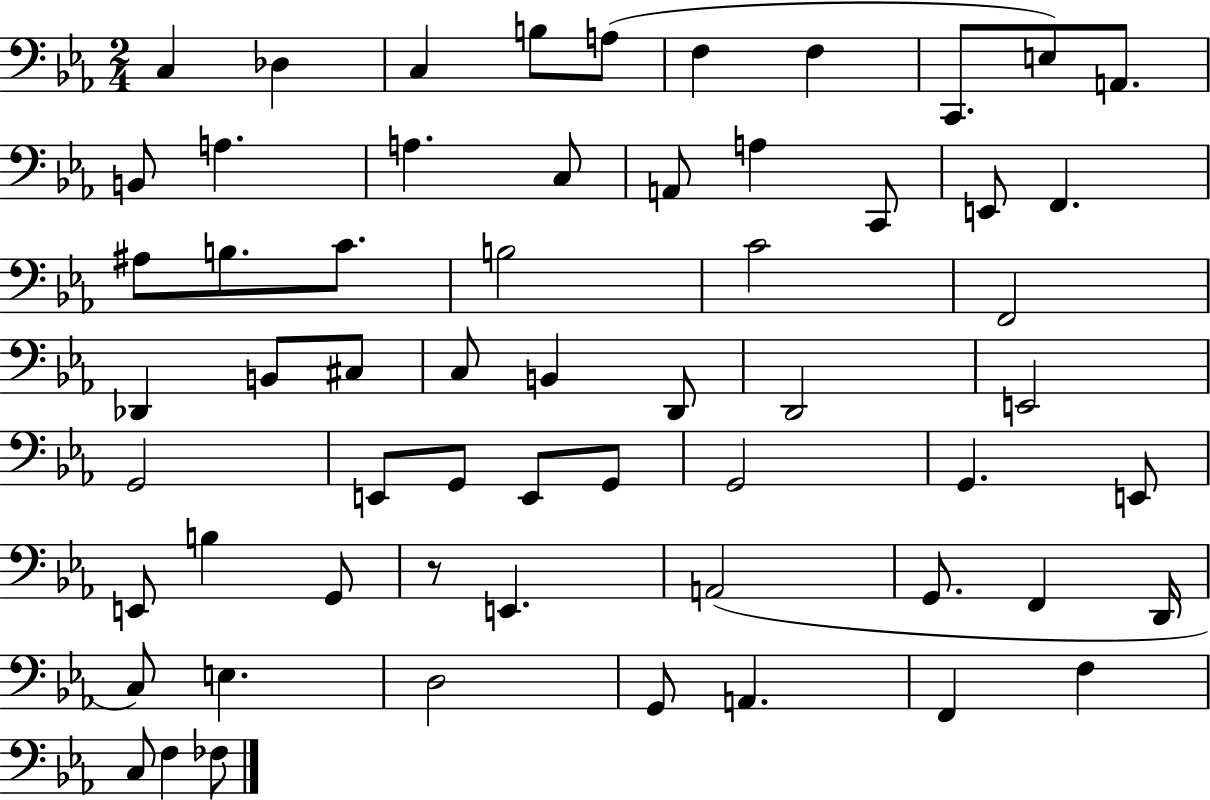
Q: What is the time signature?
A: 2/4